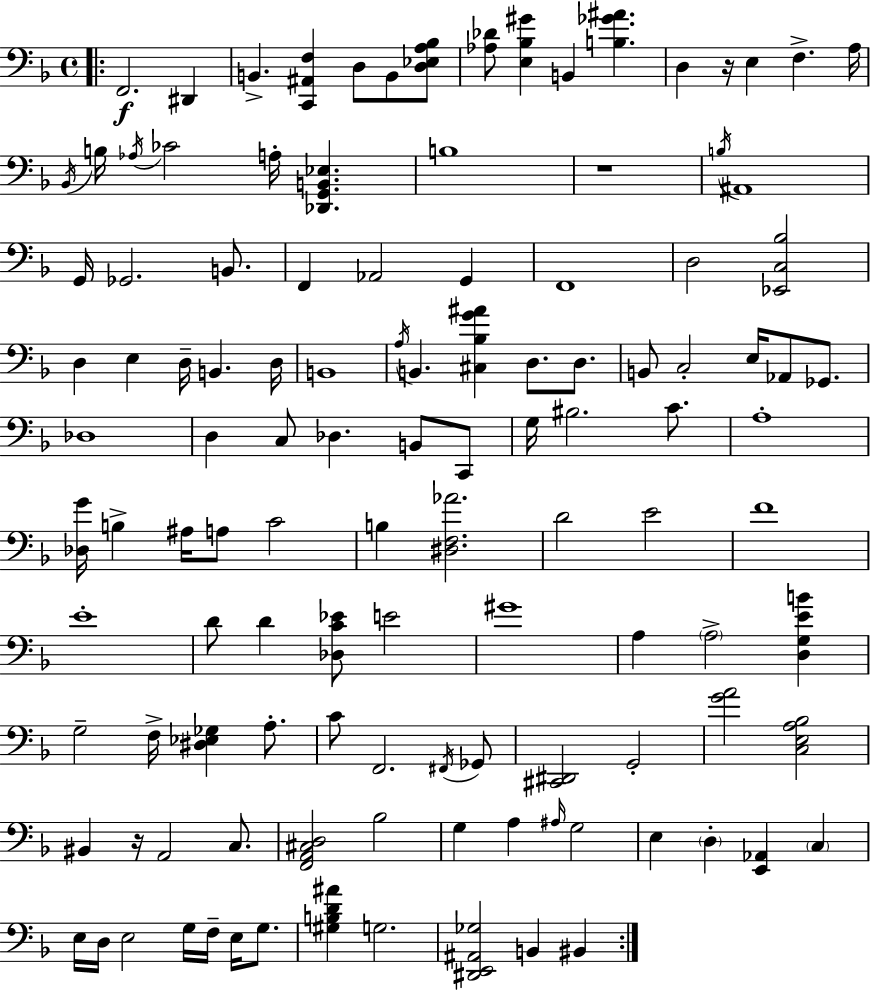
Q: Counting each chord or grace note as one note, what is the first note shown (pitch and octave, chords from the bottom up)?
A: F2